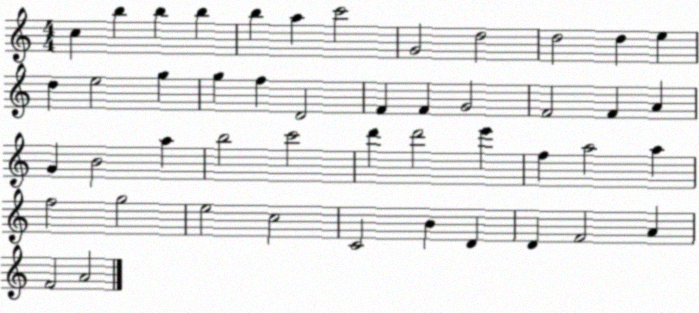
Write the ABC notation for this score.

X:1
T:
M:4/4
L:1/8
K:C
c2 b2 b2 b2 | b2 a2 c'4 | G4 d4 | d4 d2 e2 |
d2 e4 g2 | g2 f2 D4 | F2 F2 G4 | F4 F2 A2 |
G2 B4 a2 | b4 c'4 | d'2 d'4 e'2 | f2 a4 a2 |
f4 g4 | e4 c4 | C4 B2 D2 | D2 F4 A2 |
F4 A4 |]